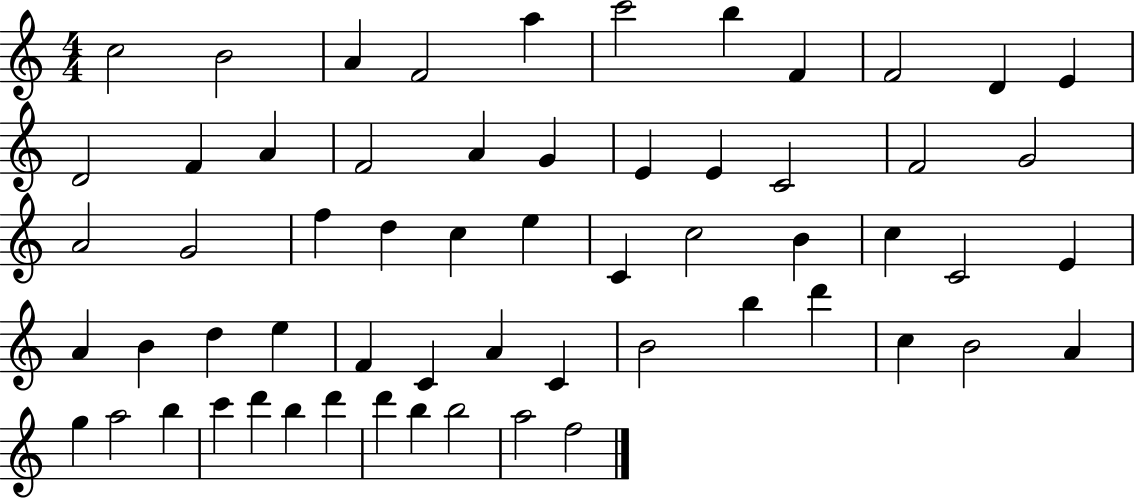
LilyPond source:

{
  \clef treble
  \numericTimeSignature
  \time 4/4
  \key c \major
  c''2 b'2 | a'4 f'2 a''4 | c'''2 b''4 f'4 | f'2 d'4 e'4 | \break d'2 f'4 a'4 | f'2 a'4 g'4 | e'4 e'4 c'2 | f'2 g'2 | \break a'2 g'2 | f''4 d''4 c''4 e''4 | c'4 c''2 b'4 | c''4 c'2 e'4 | \break a'4 b'4 d''4 e''4 | f'4 c'4 a'4 c'4 | b'2 b''4 d'''4 | c''4 b'2 a'4 | \break g''4 a''2 b''4 | c'''4 d'''4 b''4 d'''4 | d'''4 b''4 b''2 | a''2 f''2 | \break \bar "|."
}